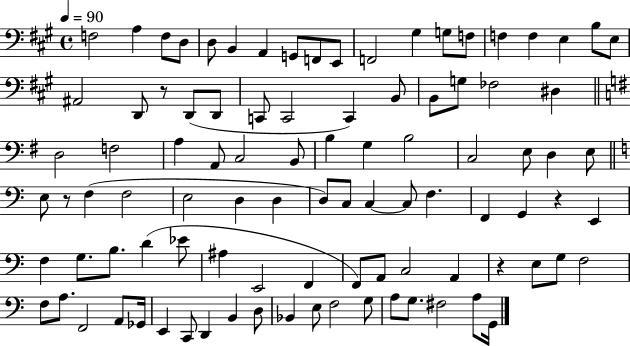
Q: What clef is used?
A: bass